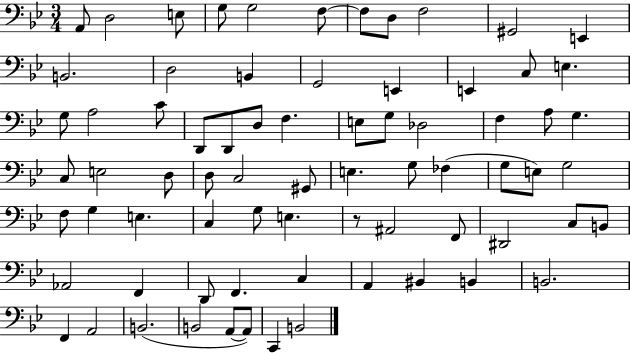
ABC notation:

X:1
T:
M:3/4
L:1/8
K:Bb clef=bass
A,, D,4 =E, | G, G,4 F,- | F, D, F,4 | ^G,,4 =E,,2 |
=B,,6 | D,4 =B,,2 | G,,4 =E,,2 | =E,,2 C, =E,3 |
G, A,4 C | D,, D,, D, F,3 | =E, G, _D,4 | F,2 A, G,3 |
C, =E,4 D, | D, C,4 ^G,, | =E,3 G, (_F,2 | G, =E,) G,4 |
F, G,2 =E,3 | C,2 G, =E,3 | z ^A,,4 F,, | ^D,,4 C, =B,, |
_A,,4 F,,2 | D,, F,,3 C,2 | A,,2 ^B,,2 =B,,2 | =B,,6 |
F,,2 A,,4 | (=B,,6 | =B,,4 A,,- A,,) | C,,2 =B,,4 |]